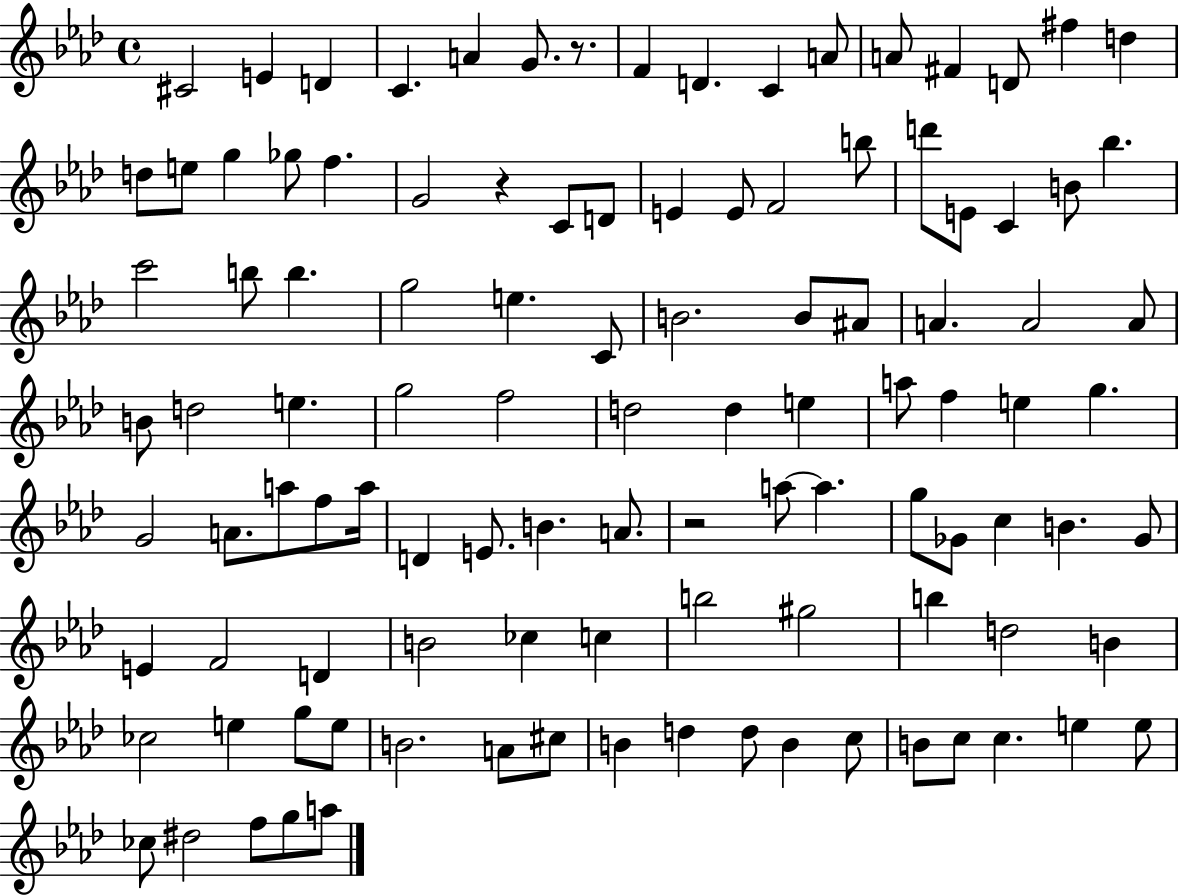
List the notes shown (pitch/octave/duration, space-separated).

C#4/h E4/q D4/q C4/q. A4/q G4/e. R/e. F4/q D4/q. C4/q A4/e A4/e F#4/q D4/e F#5/q D5/q D5/e E5/e G5/q Gb5/e F5/q. G4/h R/q C4/e D4/e E4/q E4/e F4/h B5/e D6/e E4/e C4/q B4/e Bb5/q. C6/h B5/e B5/q. G5/h E5/q. C4/e B4/h. B4/e A#4/e A4/q. A4/h A4/e B4/e D5/h E5/q. G5/h F5/h D5/h D5/q E5/q A5/e F5/q E5/q G5/q. G4/h A4/e. A5/e F5/e A5/s D4/q E4/e. B4/q. A4/e. R/h A5/e A5/q. G5/e Gb4/e C5/q B4/q. Gb4/e E4/q F4/h D4/q B4/h Cb5/q C5/q B5/h G#5/h B5/q D5/h B4/q Cb5/h E5/q G5/e E5/e B4/h. A4/e C#5/e B4/q D5/q D5/e B4/q C5/e B4/e C5/e C5/q. E5/q E5/e Cb5/e D#5/h F5/e G5/e A5/e